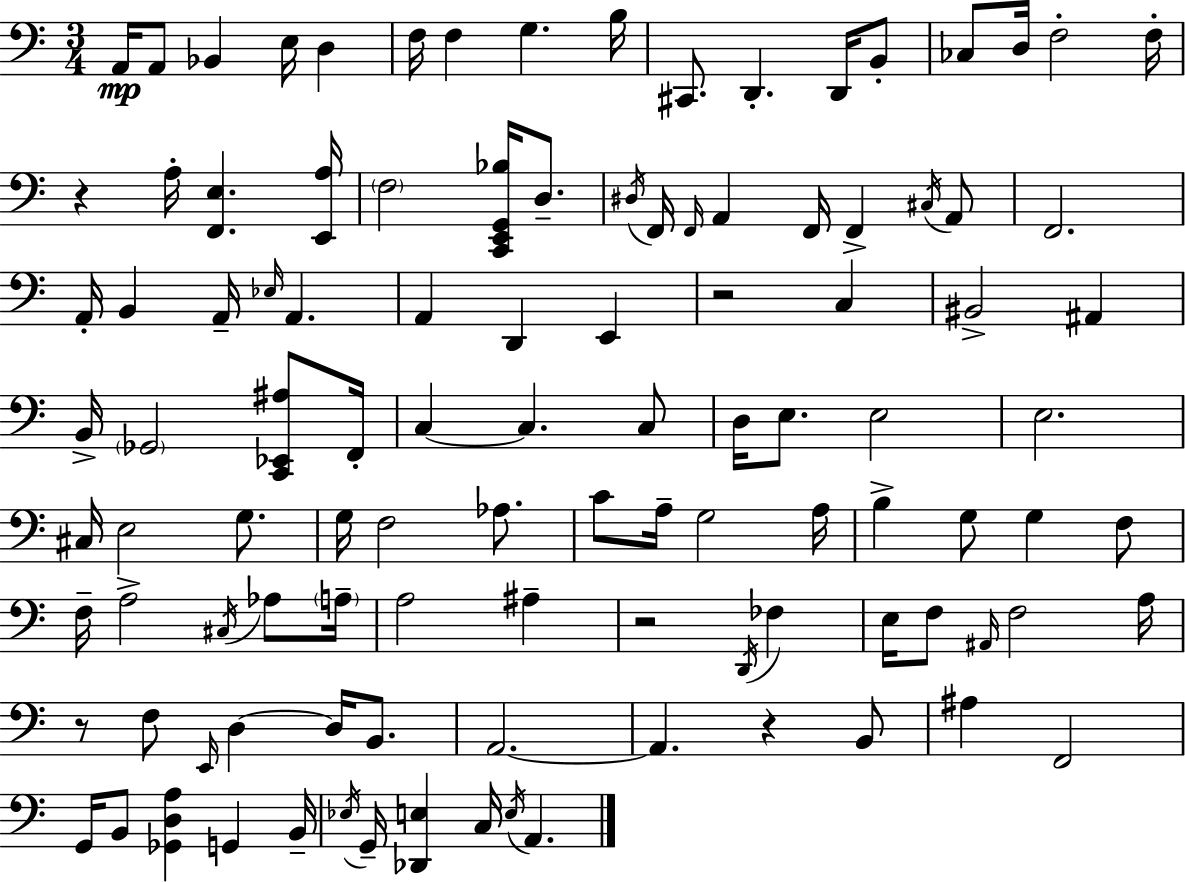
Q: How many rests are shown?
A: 5